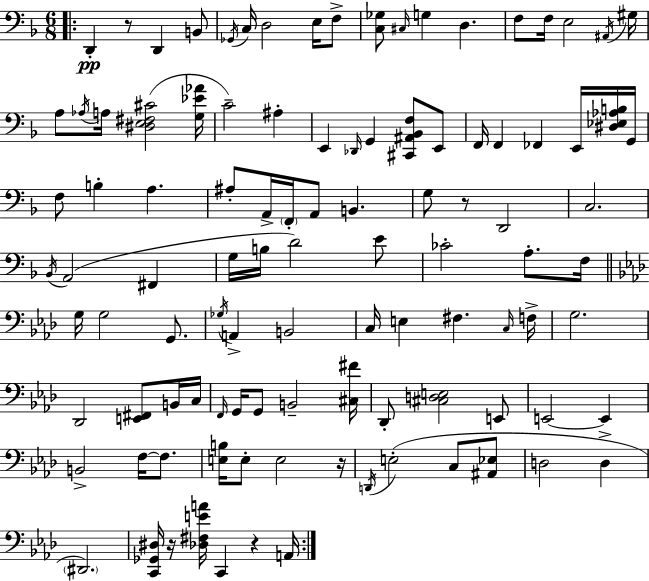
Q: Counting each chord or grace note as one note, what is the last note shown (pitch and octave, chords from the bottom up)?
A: A2